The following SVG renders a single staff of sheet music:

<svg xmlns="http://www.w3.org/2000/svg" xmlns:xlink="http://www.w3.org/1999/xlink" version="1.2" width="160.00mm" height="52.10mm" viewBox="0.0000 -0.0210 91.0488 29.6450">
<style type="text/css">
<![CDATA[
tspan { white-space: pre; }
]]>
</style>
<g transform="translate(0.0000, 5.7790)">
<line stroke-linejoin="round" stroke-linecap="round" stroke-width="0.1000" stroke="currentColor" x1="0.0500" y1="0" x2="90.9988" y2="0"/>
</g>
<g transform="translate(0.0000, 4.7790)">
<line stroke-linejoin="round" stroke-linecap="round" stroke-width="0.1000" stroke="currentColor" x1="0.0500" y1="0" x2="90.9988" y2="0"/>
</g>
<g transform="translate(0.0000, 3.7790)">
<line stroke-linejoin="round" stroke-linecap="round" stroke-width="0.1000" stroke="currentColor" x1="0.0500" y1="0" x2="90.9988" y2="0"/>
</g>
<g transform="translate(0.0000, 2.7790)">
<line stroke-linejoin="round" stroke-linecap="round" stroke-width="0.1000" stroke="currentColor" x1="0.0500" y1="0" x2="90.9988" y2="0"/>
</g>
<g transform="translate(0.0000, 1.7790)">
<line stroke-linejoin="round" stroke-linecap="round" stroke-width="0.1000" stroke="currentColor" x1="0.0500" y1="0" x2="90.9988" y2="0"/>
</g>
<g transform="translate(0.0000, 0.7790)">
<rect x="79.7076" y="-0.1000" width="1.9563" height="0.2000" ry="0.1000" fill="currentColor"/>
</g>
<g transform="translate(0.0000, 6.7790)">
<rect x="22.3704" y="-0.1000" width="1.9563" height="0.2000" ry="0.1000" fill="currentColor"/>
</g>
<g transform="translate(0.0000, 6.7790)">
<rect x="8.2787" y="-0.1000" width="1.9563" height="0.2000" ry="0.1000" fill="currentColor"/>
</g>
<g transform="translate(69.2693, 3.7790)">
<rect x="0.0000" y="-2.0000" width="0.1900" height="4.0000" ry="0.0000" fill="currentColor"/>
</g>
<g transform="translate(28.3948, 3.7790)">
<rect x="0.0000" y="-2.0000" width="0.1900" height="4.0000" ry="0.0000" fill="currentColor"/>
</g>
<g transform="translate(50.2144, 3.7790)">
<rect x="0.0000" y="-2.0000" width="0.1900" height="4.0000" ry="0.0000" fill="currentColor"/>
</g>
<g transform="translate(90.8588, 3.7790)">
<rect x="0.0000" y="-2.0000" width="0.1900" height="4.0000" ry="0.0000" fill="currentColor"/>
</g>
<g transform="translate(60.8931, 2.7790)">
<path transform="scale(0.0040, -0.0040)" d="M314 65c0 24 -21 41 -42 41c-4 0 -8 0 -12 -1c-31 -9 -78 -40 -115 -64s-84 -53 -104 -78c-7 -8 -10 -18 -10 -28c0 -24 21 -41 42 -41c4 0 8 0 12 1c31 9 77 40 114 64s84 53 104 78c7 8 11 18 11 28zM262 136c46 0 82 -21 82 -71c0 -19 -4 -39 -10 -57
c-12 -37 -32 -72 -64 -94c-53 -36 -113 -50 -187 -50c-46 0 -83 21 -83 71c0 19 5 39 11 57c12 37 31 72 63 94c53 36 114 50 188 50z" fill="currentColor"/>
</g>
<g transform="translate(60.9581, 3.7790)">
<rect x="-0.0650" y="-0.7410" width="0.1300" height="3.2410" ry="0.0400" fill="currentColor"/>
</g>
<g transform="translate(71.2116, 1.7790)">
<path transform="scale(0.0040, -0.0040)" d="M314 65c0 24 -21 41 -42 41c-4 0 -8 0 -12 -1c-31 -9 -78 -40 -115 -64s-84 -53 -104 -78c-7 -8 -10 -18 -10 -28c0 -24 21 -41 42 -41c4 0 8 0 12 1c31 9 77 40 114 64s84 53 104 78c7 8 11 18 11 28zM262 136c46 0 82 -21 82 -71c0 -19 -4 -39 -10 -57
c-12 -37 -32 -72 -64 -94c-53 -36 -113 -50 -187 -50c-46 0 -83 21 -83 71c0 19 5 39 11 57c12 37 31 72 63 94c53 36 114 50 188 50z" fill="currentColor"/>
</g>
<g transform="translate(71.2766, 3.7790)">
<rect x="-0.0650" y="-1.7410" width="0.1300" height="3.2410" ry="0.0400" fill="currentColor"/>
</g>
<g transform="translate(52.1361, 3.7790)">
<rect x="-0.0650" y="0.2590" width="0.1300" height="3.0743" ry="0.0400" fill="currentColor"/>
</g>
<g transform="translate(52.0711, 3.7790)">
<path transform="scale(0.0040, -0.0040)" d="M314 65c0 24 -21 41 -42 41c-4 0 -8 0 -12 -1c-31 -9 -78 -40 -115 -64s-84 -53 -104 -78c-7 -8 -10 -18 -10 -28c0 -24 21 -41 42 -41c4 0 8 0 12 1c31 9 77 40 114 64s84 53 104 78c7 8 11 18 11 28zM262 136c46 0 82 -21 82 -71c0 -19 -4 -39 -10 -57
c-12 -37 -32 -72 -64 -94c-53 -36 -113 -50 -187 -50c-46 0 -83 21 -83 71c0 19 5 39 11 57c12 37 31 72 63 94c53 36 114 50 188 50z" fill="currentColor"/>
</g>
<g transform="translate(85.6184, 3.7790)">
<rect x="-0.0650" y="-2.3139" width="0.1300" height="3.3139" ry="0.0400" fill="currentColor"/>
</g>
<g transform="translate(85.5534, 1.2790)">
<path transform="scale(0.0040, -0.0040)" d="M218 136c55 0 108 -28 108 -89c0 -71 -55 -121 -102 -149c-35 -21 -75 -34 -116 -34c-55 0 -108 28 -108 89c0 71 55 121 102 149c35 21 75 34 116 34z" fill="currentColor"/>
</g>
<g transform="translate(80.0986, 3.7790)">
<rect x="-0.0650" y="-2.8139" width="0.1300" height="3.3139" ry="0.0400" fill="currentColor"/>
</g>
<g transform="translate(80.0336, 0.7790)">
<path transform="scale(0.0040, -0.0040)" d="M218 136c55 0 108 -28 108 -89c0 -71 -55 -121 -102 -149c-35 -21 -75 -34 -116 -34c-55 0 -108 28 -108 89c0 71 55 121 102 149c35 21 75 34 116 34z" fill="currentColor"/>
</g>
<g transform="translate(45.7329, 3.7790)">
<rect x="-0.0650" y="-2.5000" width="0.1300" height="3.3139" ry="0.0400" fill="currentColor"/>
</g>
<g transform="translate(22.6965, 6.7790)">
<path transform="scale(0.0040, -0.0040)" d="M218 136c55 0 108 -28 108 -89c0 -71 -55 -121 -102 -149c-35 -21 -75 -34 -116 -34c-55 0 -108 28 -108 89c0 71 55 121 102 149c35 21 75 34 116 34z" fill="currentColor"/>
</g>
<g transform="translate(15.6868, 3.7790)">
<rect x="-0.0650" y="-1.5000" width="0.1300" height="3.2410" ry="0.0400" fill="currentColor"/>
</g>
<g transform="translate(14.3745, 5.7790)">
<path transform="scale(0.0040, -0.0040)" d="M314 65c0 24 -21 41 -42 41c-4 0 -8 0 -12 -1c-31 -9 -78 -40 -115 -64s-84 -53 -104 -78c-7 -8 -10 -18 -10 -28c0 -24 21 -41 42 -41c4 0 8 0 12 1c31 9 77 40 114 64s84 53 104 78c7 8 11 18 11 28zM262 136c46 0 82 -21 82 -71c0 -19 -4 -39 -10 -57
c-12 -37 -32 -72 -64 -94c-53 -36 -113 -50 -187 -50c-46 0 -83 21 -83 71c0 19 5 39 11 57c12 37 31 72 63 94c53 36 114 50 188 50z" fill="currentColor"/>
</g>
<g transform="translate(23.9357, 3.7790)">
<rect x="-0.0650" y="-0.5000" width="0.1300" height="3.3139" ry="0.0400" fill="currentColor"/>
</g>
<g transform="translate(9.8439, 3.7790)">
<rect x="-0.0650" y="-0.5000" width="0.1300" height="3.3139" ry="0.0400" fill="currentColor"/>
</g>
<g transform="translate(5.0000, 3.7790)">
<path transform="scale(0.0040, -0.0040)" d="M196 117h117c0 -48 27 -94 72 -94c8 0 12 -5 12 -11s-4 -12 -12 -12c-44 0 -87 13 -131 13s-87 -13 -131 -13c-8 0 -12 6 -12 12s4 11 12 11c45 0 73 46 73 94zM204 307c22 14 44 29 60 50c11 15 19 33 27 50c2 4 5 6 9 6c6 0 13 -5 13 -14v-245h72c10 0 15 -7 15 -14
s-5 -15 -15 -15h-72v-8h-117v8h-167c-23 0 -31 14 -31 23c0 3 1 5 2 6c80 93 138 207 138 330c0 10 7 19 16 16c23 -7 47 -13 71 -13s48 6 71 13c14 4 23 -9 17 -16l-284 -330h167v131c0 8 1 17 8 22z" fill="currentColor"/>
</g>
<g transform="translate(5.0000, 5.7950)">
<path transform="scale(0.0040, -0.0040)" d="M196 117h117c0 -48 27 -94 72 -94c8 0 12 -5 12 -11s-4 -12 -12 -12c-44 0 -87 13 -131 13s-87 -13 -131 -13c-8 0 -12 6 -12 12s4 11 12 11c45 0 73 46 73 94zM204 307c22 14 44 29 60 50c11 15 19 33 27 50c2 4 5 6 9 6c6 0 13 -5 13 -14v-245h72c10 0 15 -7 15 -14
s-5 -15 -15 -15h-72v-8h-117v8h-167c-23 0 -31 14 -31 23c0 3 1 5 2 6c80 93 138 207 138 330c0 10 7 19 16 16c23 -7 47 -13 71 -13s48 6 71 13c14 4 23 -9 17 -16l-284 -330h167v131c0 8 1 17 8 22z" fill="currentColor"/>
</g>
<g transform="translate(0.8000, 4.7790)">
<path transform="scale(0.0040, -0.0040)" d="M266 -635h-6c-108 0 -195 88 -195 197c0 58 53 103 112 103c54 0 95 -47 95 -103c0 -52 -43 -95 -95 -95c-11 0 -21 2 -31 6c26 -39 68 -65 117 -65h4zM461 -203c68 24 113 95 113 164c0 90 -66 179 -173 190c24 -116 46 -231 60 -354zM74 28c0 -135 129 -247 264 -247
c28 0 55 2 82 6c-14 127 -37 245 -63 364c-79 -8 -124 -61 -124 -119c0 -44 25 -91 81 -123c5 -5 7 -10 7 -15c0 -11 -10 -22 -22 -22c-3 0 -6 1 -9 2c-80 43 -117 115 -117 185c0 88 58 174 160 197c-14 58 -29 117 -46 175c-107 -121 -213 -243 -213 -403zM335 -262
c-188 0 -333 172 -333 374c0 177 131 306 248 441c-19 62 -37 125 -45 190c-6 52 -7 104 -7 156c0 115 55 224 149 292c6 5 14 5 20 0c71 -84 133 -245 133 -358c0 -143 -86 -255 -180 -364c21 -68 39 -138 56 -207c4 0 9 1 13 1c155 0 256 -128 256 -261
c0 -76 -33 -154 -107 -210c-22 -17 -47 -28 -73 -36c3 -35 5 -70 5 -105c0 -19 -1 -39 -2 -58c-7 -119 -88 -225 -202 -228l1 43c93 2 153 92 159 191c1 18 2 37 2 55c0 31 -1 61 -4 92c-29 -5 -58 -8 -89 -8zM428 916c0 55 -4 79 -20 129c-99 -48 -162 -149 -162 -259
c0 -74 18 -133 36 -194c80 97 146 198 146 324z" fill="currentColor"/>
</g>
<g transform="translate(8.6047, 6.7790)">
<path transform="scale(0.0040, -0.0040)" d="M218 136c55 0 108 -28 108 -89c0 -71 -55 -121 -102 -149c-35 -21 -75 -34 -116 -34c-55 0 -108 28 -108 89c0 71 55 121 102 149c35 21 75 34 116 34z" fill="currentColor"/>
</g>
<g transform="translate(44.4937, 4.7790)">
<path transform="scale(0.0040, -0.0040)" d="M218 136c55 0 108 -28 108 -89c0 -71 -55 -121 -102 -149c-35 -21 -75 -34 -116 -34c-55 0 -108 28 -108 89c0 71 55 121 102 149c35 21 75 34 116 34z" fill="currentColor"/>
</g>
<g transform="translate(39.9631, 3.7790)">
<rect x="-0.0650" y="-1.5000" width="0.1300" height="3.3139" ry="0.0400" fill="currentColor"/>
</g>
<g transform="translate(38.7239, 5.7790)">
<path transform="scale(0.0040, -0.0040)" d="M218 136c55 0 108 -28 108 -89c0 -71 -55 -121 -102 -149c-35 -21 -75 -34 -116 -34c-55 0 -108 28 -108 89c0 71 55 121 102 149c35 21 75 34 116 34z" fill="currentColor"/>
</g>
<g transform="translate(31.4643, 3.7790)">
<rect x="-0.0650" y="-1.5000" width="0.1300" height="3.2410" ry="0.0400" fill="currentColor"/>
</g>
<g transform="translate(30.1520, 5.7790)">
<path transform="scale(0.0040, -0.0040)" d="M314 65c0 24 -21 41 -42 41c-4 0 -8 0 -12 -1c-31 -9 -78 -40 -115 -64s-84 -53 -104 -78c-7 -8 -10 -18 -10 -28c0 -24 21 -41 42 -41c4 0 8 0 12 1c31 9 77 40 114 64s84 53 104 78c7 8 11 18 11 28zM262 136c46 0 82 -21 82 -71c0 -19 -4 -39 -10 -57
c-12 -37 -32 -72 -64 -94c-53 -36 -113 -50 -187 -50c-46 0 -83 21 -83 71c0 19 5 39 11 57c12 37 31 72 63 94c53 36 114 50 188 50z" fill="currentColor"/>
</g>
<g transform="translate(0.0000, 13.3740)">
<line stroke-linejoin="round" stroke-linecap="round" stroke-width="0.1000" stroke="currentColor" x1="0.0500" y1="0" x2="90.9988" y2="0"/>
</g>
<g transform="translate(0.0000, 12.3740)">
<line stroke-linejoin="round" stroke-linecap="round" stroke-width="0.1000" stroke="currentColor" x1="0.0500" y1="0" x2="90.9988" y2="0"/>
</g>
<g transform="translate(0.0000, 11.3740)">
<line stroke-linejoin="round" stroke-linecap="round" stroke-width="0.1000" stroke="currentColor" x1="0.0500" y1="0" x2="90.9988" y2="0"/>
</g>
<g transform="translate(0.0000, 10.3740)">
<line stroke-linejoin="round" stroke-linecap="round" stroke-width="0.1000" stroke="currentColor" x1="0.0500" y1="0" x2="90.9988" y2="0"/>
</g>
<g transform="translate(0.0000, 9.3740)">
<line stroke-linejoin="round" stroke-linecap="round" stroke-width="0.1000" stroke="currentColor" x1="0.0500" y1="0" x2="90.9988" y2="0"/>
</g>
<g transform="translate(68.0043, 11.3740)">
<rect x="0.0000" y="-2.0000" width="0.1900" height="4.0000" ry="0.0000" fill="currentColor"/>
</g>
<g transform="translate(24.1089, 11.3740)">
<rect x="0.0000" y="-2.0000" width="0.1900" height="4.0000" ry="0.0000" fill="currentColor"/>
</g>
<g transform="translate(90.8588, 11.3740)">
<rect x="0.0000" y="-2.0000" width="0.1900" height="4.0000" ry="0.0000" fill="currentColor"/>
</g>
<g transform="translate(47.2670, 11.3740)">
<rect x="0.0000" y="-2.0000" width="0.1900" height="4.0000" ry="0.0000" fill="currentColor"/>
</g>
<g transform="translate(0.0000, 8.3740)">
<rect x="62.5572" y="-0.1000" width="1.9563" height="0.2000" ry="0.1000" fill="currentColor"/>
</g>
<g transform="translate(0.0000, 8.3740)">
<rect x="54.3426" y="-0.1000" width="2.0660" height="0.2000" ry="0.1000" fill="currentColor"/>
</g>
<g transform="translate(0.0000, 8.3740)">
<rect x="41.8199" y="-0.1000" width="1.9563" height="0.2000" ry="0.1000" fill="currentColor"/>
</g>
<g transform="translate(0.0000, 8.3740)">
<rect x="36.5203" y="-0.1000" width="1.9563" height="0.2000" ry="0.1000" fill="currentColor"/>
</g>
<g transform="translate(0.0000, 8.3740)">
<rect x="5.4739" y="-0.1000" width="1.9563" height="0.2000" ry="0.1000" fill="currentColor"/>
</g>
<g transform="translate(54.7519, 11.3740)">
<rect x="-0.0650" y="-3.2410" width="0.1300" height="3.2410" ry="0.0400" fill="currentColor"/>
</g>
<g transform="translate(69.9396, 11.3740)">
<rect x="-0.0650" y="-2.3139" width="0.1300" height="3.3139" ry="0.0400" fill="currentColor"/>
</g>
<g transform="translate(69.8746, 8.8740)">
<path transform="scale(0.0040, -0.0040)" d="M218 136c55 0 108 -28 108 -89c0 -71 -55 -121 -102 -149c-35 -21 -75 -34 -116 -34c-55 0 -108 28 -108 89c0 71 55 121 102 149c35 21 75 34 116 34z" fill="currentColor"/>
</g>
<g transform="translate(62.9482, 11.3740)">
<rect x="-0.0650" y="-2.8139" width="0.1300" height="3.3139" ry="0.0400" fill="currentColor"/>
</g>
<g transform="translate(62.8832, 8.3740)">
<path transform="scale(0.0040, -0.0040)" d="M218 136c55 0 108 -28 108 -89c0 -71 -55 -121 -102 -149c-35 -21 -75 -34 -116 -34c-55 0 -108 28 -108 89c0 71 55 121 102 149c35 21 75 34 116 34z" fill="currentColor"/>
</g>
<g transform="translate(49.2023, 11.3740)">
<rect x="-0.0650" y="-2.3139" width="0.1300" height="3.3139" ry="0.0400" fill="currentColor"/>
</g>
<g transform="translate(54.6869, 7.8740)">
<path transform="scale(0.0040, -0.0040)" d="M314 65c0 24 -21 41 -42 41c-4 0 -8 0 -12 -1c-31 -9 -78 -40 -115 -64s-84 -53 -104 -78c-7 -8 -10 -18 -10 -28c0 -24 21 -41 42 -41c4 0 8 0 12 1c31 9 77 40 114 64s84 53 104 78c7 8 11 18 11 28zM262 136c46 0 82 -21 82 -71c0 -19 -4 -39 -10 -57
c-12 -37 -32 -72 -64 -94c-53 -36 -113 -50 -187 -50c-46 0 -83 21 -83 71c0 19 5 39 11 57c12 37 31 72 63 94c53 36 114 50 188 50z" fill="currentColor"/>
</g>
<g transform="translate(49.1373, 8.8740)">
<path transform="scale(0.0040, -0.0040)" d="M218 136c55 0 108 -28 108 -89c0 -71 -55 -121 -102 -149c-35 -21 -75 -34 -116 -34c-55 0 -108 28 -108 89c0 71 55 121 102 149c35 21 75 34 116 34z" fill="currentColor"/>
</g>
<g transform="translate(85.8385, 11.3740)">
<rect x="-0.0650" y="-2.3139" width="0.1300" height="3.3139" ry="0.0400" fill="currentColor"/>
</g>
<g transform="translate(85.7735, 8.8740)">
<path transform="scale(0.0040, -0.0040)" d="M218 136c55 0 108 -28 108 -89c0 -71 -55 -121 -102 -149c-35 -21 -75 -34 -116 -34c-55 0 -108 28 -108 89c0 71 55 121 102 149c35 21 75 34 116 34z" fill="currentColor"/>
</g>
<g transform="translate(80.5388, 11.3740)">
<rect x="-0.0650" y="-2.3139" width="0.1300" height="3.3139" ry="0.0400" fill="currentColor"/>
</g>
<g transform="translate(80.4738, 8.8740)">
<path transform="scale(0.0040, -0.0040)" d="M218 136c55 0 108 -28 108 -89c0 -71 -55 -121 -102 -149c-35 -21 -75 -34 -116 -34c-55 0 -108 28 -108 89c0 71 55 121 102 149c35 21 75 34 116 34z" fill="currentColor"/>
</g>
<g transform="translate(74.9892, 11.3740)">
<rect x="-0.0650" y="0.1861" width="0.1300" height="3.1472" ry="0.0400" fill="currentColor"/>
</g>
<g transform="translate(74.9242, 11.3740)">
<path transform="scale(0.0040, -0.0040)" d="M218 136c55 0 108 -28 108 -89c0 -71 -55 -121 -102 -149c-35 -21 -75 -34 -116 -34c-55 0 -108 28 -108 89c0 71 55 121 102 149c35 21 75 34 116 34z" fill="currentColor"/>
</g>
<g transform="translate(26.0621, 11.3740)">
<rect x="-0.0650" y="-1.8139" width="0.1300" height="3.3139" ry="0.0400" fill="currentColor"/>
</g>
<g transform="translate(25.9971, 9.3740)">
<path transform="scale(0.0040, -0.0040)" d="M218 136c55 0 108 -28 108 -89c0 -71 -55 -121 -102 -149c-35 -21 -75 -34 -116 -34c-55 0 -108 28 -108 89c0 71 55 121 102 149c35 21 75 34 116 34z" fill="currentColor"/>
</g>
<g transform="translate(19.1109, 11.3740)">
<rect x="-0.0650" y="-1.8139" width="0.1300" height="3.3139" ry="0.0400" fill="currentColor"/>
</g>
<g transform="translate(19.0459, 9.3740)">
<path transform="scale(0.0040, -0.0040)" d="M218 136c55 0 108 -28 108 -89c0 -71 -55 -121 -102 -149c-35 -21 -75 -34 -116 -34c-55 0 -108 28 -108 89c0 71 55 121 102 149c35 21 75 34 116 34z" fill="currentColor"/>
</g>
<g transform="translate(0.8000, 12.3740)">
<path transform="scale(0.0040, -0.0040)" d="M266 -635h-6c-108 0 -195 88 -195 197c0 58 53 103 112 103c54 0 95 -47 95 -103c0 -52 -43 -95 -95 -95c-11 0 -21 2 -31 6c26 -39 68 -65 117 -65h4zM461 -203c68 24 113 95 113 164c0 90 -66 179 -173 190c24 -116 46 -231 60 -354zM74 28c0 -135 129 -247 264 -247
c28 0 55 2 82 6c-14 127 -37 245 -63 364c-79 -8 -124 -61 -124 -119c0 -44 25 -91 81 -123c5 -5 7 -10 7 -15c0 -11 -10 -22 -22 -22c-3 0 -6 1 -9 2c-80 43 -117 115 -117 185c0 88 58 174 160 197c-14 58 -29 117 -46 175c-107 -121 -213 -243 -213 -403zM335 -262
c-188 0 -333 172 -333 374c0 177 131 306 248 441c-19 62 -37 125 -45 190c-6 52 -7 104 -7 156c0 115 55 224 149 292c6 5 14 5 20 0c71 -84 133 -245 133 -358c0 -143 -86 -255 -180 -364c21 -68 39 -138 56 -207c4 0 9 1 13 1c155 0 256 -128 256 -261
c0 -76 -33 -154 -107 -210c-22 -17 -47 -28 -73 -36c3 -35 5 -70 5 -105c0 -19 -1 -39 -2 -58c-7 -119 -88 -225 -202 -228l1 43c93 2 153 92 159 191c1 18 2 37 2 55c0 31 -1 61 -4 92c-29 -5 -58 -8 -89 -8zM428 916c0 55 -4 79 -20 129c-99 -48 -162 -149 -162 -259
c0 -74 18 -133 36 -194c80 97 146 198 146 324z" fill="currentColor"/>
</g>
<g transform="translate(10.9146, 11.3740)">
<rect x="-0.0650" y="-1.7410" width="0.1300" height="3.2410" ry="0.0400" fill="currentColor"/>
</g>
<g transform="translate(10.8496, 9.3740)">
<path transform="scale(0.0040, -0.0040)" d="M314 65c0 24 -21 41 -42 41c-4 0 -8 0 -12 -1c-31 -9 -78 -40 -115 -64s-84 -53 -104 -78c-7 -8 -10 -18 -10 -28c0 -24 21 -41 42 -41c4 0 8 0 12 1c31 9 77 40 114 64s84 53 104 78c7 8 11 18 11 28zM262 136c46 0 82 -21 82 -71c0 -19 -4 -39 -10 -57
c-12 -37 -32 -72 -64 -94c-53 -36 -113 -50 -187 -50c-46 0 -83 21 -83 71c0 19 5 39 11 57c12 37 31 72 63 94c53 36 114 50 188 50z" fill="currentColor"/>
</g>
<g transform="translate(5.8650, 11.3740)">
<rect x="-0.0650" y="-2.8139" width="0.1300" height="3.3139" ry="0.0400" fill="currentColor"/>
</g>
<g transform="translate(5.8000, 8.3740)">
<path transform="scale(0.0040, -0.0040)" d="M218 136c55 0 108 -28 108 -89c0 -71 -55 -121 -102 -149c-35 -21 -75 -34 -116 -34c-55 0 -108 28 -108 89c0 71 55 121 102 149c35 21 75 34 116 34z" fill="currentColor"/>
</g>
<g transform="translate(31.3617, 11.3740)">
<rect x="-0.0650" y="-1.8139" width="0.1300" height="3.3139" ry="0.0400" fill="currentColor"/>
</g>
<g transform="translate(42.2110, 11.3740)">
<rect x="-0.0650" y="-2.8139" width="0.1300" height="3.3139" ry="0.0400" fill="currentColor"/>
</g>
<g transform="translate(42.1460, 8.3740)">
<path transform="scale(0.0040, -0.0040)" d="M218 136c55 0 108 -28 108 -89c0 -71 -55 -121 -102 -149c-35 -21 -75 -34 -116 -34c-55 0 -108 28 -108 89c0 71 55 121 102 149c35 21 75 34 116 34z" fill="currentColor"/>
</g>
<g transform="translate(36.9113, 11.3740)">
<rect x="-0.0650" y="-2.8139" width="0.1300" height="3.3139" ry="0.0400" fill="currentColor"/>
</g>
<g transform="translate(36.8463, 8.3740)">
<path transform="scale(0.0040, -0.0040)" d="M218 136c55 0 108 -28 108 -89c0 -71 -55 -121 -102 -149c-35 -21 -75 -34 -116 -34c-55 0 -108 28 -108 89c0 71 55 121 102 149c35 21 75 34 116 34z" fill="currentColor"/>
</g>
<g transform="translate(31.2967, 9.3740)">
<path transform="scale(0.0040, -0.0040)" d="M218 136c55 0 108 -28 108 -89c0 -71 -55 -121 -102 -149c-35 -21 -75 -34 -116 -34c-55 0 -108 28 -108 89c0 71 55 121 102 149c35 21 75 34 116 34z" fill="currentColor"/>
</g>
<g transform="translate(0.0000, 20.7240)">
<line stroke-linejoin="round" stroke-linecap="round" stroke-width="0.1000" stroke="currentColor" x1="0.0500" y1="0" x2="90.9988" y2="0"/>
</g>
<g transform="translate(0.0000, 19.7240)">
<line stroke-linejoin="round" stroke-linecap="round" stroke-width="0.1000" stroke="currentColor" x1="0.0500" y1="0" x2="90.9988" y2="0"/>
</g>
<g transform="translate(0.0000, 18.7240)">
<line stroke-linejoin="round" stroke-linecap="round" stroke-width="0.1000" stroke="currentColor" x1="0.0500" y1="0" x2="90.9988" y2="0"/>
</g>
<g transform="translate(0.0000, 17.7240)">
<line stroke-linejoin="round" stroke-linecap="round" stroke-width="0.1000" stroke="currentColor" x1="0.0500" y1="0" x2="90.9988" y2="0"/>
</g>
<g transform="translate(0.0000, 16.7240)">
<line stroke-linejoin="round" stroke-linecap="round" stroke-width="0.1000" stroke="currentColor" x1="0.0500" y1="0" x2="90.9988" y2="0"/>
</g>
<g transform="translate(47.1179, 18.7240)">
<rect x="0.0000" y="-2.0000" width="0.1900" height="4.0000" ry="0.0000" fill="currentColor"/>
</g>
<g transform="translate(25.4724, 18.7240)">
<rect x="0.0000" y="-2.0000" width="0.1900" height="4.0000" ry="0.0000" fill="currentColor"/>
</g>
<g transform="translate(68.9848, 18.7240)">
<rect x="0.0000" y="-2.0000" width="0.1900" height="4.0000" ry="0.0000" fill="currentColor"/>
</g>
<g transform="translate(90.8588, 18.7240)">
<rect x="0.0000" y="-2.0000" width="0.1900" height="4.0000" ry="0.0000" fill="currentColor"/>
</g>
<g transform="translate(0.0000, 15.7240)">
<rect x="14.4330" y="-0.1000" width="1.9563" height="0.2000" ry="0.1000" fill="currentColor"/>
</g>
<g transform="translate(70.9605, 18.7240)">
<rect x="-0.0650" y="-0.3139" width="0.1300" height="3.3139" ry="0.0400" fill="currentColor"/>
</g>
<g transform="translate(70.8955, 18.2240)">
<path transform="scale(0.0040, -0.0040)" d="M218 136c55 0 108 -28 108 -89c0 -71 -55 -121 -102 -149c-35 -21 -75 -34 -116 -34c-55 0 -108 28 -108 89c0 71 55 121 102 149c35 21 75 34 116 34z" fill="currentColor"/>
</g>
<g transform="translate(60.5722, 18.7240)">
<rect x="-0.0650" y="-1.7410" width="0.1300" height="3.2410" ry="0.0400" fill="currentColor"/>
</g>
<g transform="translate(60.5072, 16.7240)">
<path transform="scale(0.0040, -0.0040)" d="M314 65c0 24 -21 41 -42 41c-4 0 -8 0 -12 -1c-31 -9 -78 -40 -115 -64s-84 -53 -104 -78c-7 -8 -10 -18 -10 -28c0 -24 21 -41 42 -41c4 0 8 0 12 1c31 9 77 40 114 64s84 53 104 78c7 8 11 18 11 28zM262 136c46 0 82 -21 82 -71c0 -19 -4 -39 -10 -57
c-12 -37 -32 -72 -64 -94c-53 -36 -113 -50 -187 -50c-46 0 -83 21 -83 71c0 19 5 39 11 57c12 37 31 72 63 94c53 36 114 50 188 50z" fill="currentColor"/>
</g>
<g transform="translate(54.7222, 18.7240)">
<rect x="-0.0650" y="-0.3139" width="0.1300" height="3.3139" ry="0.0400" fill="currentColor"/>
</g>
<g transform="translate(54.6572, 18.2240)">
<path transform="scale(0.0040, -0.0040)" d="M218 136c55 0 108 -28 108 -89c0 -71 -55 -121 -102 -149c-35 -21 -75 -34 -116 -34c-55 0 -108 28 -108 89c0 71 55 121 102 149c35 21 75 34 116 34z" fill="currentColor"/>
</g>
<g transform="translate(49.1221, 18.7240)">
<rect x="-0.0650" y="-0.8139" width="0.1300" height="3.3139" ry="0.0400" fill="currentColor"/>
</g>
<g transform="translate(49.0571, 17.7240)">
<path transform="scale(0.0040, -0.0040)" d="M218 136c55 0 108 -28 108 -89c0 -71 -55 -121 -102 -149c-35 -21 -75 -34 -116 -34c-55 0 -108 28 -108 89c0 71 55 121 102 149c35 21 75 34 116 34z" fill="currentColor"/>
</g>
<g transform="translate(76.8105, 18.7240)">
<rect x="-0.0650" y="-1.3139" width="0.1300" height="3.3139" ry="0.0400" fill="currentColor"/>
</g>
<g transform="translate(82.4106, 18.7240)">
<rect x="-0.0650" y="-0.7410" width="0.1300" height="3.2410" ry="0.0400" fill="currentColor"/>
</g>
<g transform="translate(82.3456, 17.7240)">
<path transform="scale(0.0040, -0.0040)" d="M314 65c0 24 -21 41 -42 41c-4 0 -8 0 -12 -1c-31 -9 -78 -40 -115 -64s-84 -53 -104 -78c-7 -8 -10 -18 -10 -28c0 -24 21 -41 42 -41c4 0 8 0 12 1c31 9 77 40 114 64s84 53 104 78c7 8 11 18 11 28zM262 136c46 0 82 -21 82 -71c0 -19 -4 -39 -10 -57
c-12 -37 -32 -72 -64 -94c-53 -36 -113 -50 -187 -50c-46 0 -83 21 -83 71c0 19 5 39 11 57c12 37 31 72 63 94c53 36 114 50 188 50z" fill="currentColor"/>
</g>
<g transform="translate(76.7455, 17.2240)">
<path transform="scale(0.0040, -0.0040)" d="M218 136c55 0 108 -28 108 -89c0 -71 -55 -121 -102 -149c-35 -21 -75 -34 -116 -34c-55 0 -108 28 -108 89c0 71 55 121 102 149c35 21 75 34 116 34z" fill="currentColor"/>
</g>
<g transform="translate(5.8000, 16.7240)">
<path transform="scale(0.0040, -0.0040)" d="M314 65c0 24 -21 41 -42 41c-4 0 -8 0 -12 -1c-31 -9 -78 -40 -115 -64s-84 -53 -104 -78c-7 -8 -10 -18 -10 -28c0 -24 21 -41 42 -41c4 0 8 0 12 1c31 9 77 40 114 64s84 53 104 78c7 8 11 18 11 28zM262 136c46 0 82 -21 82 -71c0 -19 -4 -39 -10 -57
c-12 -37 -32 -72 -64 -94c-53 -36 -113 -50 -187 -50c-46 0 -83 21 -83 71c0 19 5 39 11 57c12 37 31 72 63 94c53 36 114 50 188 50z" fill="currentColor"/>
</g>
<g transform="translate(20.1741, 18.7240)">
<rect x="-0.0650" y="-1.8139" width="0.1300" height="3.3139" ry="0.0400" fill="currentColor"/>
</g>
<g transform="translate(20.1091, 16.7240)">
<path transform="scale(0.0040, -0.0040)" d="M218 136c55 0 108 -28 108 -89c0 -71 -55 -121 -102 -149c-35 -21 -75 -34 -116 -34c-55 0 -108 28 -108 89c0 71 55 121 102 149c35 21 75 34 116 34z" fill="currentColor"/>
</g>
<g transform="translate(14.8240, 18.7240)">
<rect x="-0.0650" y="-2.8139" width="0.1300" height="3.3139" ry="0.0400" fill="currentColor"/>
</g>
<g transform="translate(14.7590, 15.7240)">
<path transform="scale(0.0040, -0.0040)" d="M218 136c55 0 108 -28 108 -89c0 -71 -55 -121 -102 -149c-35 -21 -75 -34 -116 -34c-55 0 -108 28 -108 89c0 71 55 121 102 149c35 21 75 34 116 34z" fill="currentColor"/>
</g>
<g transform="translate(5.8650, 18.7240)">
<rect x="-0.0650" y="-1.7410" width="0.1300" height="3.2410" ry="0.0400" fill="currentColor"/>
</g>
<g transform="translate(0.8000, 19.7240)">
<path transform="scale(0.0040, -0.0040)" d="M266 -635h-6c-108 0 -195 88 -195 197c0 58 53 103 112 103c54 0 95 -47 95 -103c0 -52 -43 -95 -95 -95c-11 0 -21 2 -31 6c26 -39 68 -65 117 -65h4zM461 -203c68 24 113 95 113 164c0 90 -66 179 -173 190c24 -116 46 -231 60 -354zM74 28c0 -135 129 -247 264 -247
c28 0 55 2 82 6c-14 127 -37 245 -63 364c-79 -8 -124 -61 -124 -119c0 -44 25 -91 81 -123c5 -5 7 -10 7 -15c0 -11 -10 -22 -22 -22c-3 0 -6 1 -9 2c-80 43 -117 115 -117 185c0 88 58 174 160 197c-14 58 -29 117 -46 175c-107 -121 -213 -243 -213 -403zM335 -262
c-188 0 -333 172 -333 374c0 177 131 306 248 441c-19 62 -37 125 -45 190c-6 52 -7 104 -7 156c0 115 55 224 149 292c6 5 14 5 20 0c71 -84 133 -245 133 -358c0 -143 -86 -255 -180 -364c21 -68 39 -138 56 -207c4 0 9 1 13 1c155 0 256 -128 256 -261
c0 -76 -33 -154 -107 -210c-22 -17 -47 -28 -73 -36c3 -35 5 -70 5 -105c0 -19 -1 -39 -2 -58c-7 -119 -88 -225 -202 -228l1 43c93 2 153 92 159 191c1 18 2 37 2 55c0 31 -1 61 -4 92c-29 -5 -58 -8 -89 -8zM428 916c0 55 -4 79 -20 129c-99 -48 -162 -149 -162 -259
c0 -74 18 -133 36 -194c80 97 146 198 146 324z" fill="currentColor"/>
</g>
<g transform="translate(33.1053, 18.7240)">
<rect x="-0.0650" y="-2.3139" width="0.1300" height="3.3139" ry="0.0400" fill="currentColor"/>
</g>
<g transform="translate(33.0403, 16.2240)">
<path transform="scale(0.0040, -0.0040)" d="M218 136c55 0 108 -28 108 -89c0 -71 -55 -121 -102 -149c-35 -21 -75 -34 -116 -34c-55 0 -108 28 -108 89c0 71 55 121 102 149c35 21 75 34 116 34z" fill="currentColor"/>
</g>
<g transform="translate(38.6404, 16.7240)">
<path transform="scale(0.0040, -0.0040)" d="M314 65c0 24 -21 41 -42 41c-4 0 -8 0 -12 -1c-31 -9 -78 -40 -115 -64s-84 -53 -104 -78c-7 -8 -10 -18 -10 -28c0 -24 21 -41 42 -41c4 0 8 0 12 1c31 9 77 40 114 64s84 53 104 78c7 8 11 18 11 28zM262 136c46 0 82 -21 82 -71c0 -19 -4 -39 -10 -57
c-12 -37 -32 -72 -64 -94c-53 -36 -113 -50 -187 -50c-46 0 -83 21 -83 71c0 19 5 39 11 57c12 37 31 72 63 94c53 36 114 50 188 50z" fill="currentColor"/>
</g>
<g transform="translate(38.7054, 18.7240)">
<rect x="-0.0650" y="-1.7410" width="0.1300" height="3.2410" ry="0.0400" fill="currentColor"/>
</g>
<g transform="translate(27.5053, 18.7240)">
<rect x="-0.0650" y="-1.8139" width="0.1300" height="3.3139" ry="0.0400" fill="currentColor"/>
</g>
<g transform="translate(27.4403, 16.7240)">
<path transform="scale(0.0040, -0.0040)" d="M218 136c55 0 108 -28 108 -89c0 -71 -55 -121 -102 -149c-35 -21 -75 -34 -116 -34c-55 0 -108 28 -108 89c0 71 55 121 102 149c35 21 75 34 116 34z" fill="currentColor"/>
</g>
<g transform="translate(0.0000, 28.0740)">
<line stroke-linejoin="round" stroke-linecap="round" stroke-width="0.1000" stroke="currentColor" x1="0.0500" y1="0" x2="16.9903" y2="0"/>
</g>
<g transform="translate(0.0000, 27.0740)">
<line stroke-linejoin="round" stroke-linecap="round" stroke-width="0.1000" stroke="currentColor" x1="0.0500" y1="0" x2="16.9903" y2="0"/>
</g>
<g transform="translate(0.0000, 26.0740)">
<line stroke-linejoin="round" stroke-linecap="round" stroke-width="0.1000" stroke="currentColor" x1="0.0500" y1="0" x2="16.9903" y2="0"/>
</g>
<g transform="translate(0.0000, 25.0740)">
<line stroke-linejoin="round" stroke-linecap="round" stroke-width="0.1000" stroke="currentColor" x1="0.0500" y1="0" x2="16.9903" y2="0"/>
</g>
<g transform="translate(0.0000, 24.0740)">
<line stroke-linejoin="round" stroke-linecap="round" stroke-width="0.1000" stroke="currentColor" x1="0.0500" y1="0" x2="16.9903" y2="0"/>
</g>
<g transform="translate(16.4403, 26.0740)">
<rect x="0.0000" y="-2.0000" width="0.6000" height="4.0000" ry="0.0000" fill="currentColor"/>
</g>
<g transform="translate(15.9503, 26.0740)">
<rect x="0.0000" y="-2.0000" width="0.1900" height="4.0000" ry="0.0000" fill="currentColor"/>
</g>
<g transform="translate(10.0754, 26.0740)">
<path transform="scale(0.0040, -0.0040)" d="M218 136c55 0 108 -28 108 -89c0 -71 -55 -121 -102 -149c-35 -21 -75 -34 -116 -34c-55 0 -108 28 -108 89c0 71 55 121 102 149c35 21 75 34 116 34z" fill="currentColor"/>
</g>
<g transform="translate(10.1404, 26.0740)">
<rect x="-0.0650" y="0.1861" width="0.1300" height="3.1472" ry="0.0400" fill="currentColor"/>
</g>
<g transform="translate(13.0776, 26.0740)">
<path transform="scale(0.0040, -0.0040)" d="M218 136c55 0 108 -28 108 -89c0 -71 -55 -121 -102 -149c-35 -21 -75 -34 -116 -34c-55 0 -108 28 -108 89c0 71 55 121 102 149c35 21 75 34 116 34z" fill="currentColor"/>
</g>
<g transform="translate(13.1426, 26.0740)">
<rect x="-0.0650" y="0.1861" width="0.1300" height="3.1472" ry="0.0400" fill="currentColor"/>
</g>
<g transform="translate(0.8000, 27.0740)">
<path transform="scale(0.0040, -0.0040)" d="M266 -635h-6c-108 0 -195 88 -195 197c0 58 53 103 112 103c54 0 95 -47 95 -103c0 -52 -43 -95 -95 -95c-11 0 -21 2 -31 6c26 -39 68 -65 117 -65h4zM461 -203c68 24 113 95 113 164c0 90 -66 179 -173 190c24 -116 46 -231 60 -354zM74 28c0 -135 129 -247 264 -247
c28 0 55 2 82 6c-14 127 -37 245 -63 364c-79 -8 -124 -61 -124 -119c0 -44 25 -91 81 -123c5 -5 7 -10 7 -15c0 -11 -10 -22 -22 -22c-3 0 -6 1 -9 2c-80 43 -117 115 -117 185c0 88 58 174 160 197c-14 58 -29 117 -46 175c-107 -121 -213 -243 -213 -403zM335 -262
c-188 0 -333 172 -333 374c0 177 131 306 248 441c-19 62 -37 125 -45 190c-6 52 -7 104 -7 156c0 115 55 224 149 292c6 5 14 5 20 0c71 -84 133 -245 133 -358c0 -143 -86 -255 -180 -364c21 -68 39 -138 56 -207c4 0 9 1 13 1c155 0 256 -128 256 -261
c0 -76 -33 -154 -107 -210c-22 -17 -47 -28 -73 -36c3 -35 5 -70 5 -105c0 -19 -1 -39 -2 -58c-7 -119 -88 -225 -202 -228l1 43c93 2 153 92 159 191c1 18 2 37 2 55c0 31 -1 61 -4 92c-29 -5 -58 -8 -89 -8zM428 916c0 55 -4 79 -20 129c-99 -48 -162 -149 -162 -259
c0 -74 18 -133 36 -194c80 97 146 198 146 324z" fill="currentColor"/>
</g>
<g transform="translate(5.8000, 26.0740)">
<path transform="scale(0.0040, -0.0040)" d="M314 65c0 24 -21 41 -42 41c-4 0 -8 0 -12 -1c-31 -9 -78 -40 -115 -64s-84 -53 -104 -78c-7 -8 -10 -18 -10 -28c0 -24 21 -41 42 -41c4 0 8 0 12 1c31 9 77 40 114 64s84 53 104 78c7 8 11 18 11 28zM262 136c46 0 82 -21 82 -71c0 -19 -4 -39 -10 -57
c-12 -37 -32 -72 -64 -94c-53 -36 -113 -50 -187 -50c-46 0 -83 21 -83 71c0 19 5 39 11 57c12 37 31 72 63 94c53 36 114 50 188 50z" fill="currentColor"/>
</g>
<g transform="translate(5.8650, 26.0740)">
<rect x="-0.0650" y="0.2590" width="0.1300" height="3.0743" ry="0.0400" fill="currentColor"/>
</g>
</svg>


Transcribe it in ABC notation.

X:1
T:
M:4/4
L:1/8
K:C
C2 E4 C2 | E4 E2 G2 | B4 d4 | f4 a2 g2 |
a2 f4 f2 | f2 f2 a2 a2 | g2 b4 a2 | g2 B2 g2 g2 |
f4 a2 f2 | f2 g2 f4 | d2 c2 f4 | c2 e2 d4 |
B4 B2 B2 |]